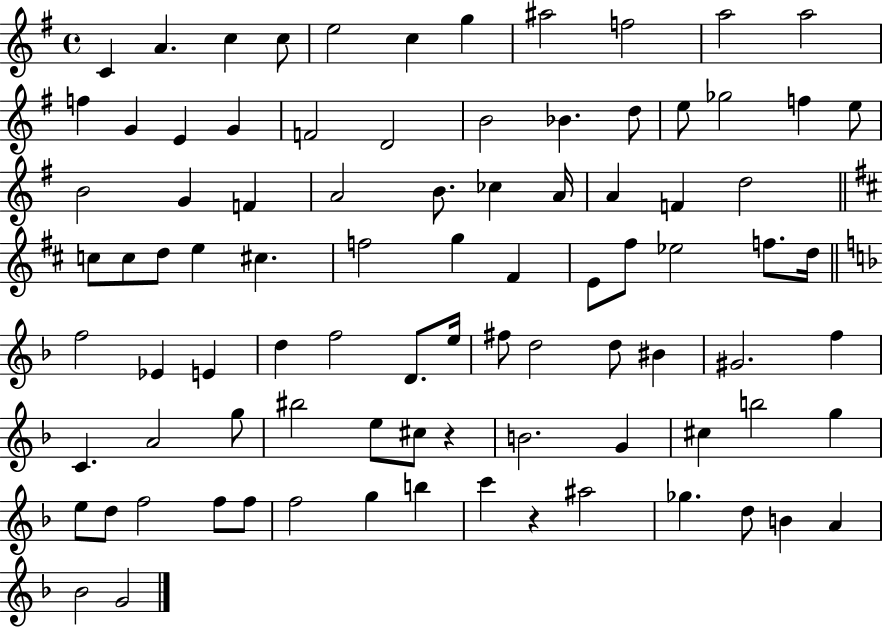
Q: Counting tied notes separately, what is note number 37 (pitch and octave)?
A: D5